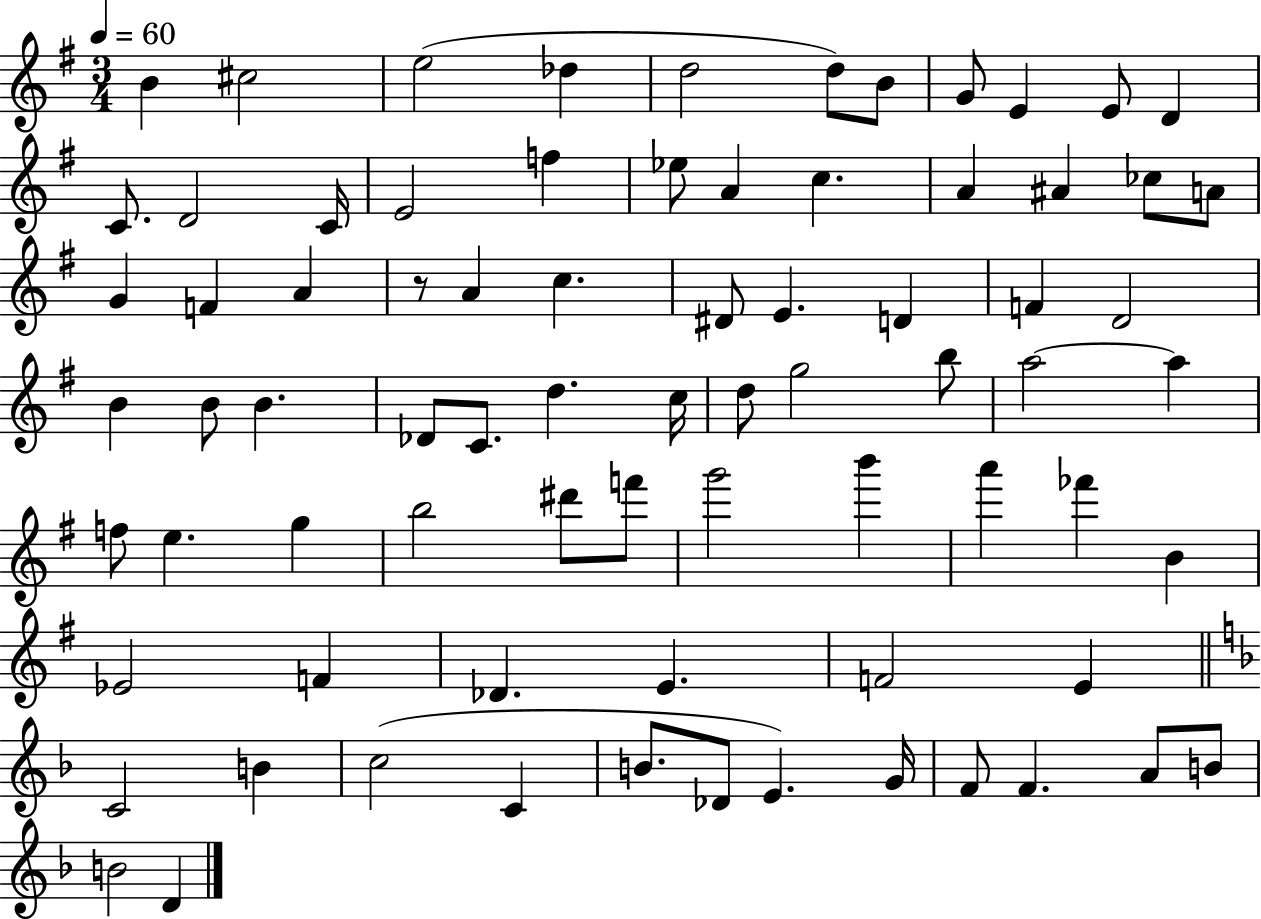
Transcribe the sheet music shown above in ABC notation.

X:1
T:
M:3/4
L:1/8
Q:1/4=60
K:G
B2 ^c4 | (e4 _d2 | d4 d) B | G E2 E D2 |
C3/2 D4 C/2 | E4 =f2 | _e A2 c3 | A2 ^A2 _c =A |
G2 =F2 A2 | z A2 c3 | ^D E3 =D2 | =F2 D4 |
B2 B B3 | _D C3/2 =d3 c/2 | d g4 b | a4- a2 |
=f e3 g2 | b4 ^d' =f' | g'4 b'2 | a'2 _f'2 B2 |
_E4 =F2 | _D3 E3 | =F4 E2 ||
K:Dm
C4 =B2 | (c4 C2 | =B3/2 _D E3) G/2 | F F3 A =B |
=B4 D2 |]